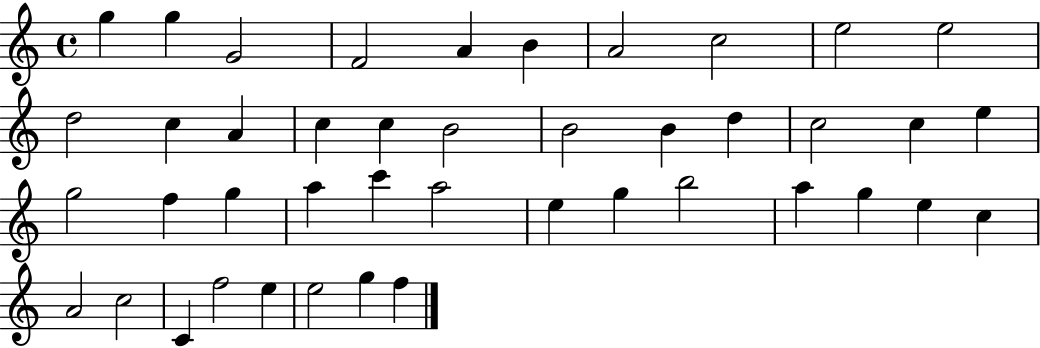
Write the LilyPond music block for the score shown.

{
  \clef treble
  \time 4/4
  \defaultTimeSignature
  \key c \major
  g''4 g''4 g'2 | f'2 a'4 b'4 | a'2 c''2 | e''2 e''2 | \break d''2 c''4 a'4 | c''4 c''4 b'2 | b'2 b'4 d''4 | c''2 c''4 e''4 | \break g''2 f''4 g''4 | a''4 c'''4 a''2 | e''4 g''4 b''2 | a''4 g''4 e''4 c''4 | \break a'2 c''2 | c'4 f''2 e''4 | e''2 g''4 f''4 | \bar "|."
}